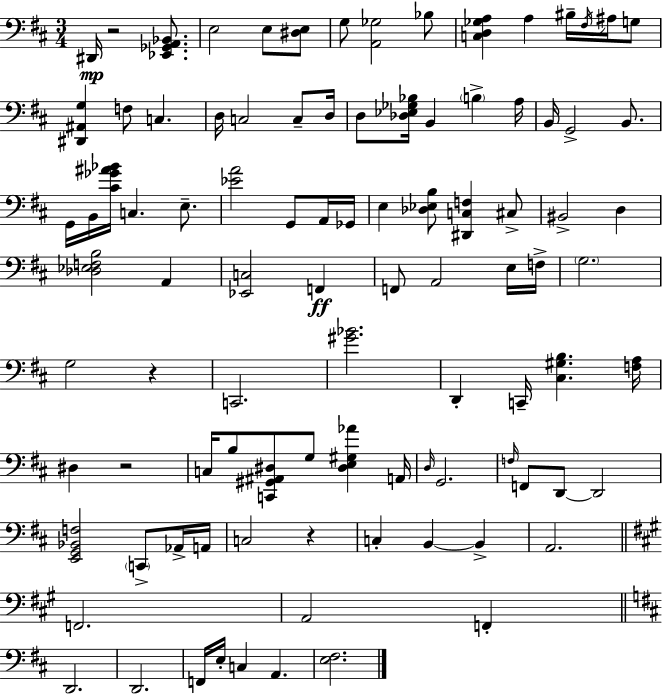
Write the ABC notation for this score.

X:1
T:
M:3/4
L:1/8
K:D clef=bass
!mp!^D,,/2 z4 [_E,,_G,,A,,_B,,]3/2 | E,4 E, [^D,E,] | G, [A,,_G,]4 _B, | [=C,D,_G,A,]2 A,2 !tenuto!^B,/2 {/F,/2} ^A,/2 =G, |
[^D,,^A,,G,]2 =F, =C,3 | D,/2 =C,4 !tenuto!=C, D,/2 | D, [_D,_E,_G,_B,]/2 =B,,2 !accent!=B,2 A,/2 | B,,/2 !accent!G,,4 B,,3/2 |
G,,/2 B,,/2 [C_G^A_B]/2 =C,3 !tenuto!E,3/2 | [_EA]4 G,, A,,/2 _G,,/2 | E,2 [_D,_E,B,] [^D,,=C,=F,]2 !accent!^C, | !accent!^B,,4 D,2 |
[_D,_E,=F,B,]4 A,,2 | [_E,,=C,]4 !ff!=F,,2 | =F,, A,,4 E,/2 !accent!=F,/2 | G,6 |
G,4 z2 | =C,,6 | [^G_B]6 | .D,,2 !tenuto!=C,,/2 [^C,^G,B,]3 [=F,A,]/2 |
^D,2 z4 | =C,/2 B, [=C,,^G,,^A,,^D,] =G, [^D,E,^G,_A]2 =A,,/2 | {D,/2} G,,6 | {=F,/2} =F,, D,,- D,,4 |
[E,,G,,_B,,=F,]4 !accent!=C,, !accent!_A,,/2 =A,,/2 | =C,4 z2 | .=C,2 B,,2- !accent!B,,2 | A,,6 ||
K:A clef=bass
=F,,6 | A,,4 .=F,,2 ||
K:Bm clef=bass
D,,6 | D,,6 | =F,,/2 .E,/2 =C,2 A,,3 | [E,F,]6 |]